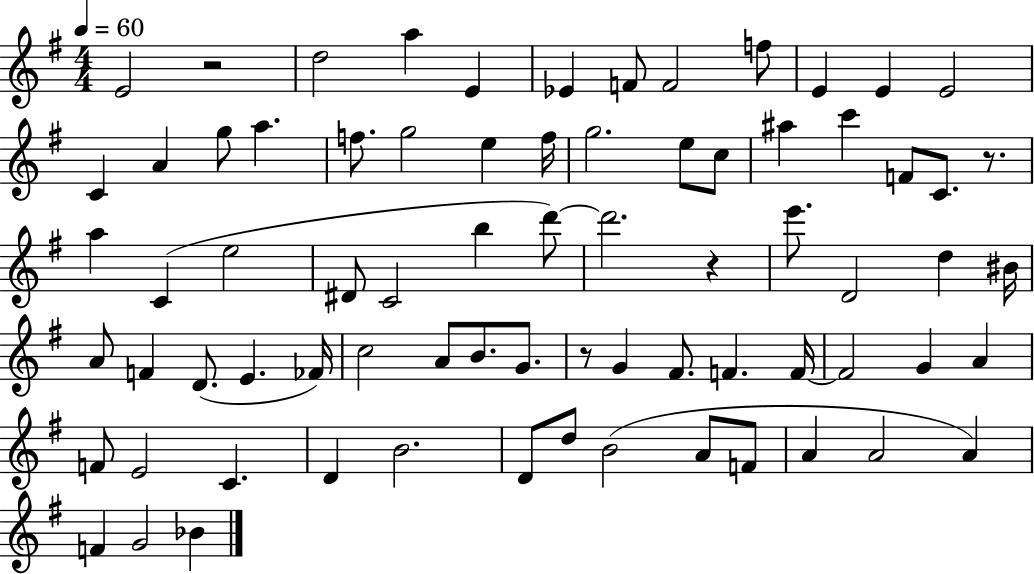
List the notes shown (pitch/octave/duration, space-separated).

E4/h R/h D5/h A5/q E4/q Eb4/q F4/e F4/h F5/e E4/q E4/q E4/h C4/q A4/q G5/e A5/q. F5/e. G5/h E5/q F5/s G5/h. E5/e C5/e A#5/q C6/q F4/e C4/e. R/e. A5/q C4/q E5/h D#4/e C4/h B5/q D6/e D6/h. R/q E6/e. D4/h D5/q B#4/s A4/e F4/q D4/e. E4/q. Fb4/s C5/h A4/e B4/e. G4/e. R/e G4/q F#4/e. F4/q. F4/s F4/h G4/q A4/q F4/e E4/h C4/q. D4/q B4/h. D4/e D5/e B4/h A4/e F4/e A4/q A4/h A4/q F4/q G4/h Bb4/q